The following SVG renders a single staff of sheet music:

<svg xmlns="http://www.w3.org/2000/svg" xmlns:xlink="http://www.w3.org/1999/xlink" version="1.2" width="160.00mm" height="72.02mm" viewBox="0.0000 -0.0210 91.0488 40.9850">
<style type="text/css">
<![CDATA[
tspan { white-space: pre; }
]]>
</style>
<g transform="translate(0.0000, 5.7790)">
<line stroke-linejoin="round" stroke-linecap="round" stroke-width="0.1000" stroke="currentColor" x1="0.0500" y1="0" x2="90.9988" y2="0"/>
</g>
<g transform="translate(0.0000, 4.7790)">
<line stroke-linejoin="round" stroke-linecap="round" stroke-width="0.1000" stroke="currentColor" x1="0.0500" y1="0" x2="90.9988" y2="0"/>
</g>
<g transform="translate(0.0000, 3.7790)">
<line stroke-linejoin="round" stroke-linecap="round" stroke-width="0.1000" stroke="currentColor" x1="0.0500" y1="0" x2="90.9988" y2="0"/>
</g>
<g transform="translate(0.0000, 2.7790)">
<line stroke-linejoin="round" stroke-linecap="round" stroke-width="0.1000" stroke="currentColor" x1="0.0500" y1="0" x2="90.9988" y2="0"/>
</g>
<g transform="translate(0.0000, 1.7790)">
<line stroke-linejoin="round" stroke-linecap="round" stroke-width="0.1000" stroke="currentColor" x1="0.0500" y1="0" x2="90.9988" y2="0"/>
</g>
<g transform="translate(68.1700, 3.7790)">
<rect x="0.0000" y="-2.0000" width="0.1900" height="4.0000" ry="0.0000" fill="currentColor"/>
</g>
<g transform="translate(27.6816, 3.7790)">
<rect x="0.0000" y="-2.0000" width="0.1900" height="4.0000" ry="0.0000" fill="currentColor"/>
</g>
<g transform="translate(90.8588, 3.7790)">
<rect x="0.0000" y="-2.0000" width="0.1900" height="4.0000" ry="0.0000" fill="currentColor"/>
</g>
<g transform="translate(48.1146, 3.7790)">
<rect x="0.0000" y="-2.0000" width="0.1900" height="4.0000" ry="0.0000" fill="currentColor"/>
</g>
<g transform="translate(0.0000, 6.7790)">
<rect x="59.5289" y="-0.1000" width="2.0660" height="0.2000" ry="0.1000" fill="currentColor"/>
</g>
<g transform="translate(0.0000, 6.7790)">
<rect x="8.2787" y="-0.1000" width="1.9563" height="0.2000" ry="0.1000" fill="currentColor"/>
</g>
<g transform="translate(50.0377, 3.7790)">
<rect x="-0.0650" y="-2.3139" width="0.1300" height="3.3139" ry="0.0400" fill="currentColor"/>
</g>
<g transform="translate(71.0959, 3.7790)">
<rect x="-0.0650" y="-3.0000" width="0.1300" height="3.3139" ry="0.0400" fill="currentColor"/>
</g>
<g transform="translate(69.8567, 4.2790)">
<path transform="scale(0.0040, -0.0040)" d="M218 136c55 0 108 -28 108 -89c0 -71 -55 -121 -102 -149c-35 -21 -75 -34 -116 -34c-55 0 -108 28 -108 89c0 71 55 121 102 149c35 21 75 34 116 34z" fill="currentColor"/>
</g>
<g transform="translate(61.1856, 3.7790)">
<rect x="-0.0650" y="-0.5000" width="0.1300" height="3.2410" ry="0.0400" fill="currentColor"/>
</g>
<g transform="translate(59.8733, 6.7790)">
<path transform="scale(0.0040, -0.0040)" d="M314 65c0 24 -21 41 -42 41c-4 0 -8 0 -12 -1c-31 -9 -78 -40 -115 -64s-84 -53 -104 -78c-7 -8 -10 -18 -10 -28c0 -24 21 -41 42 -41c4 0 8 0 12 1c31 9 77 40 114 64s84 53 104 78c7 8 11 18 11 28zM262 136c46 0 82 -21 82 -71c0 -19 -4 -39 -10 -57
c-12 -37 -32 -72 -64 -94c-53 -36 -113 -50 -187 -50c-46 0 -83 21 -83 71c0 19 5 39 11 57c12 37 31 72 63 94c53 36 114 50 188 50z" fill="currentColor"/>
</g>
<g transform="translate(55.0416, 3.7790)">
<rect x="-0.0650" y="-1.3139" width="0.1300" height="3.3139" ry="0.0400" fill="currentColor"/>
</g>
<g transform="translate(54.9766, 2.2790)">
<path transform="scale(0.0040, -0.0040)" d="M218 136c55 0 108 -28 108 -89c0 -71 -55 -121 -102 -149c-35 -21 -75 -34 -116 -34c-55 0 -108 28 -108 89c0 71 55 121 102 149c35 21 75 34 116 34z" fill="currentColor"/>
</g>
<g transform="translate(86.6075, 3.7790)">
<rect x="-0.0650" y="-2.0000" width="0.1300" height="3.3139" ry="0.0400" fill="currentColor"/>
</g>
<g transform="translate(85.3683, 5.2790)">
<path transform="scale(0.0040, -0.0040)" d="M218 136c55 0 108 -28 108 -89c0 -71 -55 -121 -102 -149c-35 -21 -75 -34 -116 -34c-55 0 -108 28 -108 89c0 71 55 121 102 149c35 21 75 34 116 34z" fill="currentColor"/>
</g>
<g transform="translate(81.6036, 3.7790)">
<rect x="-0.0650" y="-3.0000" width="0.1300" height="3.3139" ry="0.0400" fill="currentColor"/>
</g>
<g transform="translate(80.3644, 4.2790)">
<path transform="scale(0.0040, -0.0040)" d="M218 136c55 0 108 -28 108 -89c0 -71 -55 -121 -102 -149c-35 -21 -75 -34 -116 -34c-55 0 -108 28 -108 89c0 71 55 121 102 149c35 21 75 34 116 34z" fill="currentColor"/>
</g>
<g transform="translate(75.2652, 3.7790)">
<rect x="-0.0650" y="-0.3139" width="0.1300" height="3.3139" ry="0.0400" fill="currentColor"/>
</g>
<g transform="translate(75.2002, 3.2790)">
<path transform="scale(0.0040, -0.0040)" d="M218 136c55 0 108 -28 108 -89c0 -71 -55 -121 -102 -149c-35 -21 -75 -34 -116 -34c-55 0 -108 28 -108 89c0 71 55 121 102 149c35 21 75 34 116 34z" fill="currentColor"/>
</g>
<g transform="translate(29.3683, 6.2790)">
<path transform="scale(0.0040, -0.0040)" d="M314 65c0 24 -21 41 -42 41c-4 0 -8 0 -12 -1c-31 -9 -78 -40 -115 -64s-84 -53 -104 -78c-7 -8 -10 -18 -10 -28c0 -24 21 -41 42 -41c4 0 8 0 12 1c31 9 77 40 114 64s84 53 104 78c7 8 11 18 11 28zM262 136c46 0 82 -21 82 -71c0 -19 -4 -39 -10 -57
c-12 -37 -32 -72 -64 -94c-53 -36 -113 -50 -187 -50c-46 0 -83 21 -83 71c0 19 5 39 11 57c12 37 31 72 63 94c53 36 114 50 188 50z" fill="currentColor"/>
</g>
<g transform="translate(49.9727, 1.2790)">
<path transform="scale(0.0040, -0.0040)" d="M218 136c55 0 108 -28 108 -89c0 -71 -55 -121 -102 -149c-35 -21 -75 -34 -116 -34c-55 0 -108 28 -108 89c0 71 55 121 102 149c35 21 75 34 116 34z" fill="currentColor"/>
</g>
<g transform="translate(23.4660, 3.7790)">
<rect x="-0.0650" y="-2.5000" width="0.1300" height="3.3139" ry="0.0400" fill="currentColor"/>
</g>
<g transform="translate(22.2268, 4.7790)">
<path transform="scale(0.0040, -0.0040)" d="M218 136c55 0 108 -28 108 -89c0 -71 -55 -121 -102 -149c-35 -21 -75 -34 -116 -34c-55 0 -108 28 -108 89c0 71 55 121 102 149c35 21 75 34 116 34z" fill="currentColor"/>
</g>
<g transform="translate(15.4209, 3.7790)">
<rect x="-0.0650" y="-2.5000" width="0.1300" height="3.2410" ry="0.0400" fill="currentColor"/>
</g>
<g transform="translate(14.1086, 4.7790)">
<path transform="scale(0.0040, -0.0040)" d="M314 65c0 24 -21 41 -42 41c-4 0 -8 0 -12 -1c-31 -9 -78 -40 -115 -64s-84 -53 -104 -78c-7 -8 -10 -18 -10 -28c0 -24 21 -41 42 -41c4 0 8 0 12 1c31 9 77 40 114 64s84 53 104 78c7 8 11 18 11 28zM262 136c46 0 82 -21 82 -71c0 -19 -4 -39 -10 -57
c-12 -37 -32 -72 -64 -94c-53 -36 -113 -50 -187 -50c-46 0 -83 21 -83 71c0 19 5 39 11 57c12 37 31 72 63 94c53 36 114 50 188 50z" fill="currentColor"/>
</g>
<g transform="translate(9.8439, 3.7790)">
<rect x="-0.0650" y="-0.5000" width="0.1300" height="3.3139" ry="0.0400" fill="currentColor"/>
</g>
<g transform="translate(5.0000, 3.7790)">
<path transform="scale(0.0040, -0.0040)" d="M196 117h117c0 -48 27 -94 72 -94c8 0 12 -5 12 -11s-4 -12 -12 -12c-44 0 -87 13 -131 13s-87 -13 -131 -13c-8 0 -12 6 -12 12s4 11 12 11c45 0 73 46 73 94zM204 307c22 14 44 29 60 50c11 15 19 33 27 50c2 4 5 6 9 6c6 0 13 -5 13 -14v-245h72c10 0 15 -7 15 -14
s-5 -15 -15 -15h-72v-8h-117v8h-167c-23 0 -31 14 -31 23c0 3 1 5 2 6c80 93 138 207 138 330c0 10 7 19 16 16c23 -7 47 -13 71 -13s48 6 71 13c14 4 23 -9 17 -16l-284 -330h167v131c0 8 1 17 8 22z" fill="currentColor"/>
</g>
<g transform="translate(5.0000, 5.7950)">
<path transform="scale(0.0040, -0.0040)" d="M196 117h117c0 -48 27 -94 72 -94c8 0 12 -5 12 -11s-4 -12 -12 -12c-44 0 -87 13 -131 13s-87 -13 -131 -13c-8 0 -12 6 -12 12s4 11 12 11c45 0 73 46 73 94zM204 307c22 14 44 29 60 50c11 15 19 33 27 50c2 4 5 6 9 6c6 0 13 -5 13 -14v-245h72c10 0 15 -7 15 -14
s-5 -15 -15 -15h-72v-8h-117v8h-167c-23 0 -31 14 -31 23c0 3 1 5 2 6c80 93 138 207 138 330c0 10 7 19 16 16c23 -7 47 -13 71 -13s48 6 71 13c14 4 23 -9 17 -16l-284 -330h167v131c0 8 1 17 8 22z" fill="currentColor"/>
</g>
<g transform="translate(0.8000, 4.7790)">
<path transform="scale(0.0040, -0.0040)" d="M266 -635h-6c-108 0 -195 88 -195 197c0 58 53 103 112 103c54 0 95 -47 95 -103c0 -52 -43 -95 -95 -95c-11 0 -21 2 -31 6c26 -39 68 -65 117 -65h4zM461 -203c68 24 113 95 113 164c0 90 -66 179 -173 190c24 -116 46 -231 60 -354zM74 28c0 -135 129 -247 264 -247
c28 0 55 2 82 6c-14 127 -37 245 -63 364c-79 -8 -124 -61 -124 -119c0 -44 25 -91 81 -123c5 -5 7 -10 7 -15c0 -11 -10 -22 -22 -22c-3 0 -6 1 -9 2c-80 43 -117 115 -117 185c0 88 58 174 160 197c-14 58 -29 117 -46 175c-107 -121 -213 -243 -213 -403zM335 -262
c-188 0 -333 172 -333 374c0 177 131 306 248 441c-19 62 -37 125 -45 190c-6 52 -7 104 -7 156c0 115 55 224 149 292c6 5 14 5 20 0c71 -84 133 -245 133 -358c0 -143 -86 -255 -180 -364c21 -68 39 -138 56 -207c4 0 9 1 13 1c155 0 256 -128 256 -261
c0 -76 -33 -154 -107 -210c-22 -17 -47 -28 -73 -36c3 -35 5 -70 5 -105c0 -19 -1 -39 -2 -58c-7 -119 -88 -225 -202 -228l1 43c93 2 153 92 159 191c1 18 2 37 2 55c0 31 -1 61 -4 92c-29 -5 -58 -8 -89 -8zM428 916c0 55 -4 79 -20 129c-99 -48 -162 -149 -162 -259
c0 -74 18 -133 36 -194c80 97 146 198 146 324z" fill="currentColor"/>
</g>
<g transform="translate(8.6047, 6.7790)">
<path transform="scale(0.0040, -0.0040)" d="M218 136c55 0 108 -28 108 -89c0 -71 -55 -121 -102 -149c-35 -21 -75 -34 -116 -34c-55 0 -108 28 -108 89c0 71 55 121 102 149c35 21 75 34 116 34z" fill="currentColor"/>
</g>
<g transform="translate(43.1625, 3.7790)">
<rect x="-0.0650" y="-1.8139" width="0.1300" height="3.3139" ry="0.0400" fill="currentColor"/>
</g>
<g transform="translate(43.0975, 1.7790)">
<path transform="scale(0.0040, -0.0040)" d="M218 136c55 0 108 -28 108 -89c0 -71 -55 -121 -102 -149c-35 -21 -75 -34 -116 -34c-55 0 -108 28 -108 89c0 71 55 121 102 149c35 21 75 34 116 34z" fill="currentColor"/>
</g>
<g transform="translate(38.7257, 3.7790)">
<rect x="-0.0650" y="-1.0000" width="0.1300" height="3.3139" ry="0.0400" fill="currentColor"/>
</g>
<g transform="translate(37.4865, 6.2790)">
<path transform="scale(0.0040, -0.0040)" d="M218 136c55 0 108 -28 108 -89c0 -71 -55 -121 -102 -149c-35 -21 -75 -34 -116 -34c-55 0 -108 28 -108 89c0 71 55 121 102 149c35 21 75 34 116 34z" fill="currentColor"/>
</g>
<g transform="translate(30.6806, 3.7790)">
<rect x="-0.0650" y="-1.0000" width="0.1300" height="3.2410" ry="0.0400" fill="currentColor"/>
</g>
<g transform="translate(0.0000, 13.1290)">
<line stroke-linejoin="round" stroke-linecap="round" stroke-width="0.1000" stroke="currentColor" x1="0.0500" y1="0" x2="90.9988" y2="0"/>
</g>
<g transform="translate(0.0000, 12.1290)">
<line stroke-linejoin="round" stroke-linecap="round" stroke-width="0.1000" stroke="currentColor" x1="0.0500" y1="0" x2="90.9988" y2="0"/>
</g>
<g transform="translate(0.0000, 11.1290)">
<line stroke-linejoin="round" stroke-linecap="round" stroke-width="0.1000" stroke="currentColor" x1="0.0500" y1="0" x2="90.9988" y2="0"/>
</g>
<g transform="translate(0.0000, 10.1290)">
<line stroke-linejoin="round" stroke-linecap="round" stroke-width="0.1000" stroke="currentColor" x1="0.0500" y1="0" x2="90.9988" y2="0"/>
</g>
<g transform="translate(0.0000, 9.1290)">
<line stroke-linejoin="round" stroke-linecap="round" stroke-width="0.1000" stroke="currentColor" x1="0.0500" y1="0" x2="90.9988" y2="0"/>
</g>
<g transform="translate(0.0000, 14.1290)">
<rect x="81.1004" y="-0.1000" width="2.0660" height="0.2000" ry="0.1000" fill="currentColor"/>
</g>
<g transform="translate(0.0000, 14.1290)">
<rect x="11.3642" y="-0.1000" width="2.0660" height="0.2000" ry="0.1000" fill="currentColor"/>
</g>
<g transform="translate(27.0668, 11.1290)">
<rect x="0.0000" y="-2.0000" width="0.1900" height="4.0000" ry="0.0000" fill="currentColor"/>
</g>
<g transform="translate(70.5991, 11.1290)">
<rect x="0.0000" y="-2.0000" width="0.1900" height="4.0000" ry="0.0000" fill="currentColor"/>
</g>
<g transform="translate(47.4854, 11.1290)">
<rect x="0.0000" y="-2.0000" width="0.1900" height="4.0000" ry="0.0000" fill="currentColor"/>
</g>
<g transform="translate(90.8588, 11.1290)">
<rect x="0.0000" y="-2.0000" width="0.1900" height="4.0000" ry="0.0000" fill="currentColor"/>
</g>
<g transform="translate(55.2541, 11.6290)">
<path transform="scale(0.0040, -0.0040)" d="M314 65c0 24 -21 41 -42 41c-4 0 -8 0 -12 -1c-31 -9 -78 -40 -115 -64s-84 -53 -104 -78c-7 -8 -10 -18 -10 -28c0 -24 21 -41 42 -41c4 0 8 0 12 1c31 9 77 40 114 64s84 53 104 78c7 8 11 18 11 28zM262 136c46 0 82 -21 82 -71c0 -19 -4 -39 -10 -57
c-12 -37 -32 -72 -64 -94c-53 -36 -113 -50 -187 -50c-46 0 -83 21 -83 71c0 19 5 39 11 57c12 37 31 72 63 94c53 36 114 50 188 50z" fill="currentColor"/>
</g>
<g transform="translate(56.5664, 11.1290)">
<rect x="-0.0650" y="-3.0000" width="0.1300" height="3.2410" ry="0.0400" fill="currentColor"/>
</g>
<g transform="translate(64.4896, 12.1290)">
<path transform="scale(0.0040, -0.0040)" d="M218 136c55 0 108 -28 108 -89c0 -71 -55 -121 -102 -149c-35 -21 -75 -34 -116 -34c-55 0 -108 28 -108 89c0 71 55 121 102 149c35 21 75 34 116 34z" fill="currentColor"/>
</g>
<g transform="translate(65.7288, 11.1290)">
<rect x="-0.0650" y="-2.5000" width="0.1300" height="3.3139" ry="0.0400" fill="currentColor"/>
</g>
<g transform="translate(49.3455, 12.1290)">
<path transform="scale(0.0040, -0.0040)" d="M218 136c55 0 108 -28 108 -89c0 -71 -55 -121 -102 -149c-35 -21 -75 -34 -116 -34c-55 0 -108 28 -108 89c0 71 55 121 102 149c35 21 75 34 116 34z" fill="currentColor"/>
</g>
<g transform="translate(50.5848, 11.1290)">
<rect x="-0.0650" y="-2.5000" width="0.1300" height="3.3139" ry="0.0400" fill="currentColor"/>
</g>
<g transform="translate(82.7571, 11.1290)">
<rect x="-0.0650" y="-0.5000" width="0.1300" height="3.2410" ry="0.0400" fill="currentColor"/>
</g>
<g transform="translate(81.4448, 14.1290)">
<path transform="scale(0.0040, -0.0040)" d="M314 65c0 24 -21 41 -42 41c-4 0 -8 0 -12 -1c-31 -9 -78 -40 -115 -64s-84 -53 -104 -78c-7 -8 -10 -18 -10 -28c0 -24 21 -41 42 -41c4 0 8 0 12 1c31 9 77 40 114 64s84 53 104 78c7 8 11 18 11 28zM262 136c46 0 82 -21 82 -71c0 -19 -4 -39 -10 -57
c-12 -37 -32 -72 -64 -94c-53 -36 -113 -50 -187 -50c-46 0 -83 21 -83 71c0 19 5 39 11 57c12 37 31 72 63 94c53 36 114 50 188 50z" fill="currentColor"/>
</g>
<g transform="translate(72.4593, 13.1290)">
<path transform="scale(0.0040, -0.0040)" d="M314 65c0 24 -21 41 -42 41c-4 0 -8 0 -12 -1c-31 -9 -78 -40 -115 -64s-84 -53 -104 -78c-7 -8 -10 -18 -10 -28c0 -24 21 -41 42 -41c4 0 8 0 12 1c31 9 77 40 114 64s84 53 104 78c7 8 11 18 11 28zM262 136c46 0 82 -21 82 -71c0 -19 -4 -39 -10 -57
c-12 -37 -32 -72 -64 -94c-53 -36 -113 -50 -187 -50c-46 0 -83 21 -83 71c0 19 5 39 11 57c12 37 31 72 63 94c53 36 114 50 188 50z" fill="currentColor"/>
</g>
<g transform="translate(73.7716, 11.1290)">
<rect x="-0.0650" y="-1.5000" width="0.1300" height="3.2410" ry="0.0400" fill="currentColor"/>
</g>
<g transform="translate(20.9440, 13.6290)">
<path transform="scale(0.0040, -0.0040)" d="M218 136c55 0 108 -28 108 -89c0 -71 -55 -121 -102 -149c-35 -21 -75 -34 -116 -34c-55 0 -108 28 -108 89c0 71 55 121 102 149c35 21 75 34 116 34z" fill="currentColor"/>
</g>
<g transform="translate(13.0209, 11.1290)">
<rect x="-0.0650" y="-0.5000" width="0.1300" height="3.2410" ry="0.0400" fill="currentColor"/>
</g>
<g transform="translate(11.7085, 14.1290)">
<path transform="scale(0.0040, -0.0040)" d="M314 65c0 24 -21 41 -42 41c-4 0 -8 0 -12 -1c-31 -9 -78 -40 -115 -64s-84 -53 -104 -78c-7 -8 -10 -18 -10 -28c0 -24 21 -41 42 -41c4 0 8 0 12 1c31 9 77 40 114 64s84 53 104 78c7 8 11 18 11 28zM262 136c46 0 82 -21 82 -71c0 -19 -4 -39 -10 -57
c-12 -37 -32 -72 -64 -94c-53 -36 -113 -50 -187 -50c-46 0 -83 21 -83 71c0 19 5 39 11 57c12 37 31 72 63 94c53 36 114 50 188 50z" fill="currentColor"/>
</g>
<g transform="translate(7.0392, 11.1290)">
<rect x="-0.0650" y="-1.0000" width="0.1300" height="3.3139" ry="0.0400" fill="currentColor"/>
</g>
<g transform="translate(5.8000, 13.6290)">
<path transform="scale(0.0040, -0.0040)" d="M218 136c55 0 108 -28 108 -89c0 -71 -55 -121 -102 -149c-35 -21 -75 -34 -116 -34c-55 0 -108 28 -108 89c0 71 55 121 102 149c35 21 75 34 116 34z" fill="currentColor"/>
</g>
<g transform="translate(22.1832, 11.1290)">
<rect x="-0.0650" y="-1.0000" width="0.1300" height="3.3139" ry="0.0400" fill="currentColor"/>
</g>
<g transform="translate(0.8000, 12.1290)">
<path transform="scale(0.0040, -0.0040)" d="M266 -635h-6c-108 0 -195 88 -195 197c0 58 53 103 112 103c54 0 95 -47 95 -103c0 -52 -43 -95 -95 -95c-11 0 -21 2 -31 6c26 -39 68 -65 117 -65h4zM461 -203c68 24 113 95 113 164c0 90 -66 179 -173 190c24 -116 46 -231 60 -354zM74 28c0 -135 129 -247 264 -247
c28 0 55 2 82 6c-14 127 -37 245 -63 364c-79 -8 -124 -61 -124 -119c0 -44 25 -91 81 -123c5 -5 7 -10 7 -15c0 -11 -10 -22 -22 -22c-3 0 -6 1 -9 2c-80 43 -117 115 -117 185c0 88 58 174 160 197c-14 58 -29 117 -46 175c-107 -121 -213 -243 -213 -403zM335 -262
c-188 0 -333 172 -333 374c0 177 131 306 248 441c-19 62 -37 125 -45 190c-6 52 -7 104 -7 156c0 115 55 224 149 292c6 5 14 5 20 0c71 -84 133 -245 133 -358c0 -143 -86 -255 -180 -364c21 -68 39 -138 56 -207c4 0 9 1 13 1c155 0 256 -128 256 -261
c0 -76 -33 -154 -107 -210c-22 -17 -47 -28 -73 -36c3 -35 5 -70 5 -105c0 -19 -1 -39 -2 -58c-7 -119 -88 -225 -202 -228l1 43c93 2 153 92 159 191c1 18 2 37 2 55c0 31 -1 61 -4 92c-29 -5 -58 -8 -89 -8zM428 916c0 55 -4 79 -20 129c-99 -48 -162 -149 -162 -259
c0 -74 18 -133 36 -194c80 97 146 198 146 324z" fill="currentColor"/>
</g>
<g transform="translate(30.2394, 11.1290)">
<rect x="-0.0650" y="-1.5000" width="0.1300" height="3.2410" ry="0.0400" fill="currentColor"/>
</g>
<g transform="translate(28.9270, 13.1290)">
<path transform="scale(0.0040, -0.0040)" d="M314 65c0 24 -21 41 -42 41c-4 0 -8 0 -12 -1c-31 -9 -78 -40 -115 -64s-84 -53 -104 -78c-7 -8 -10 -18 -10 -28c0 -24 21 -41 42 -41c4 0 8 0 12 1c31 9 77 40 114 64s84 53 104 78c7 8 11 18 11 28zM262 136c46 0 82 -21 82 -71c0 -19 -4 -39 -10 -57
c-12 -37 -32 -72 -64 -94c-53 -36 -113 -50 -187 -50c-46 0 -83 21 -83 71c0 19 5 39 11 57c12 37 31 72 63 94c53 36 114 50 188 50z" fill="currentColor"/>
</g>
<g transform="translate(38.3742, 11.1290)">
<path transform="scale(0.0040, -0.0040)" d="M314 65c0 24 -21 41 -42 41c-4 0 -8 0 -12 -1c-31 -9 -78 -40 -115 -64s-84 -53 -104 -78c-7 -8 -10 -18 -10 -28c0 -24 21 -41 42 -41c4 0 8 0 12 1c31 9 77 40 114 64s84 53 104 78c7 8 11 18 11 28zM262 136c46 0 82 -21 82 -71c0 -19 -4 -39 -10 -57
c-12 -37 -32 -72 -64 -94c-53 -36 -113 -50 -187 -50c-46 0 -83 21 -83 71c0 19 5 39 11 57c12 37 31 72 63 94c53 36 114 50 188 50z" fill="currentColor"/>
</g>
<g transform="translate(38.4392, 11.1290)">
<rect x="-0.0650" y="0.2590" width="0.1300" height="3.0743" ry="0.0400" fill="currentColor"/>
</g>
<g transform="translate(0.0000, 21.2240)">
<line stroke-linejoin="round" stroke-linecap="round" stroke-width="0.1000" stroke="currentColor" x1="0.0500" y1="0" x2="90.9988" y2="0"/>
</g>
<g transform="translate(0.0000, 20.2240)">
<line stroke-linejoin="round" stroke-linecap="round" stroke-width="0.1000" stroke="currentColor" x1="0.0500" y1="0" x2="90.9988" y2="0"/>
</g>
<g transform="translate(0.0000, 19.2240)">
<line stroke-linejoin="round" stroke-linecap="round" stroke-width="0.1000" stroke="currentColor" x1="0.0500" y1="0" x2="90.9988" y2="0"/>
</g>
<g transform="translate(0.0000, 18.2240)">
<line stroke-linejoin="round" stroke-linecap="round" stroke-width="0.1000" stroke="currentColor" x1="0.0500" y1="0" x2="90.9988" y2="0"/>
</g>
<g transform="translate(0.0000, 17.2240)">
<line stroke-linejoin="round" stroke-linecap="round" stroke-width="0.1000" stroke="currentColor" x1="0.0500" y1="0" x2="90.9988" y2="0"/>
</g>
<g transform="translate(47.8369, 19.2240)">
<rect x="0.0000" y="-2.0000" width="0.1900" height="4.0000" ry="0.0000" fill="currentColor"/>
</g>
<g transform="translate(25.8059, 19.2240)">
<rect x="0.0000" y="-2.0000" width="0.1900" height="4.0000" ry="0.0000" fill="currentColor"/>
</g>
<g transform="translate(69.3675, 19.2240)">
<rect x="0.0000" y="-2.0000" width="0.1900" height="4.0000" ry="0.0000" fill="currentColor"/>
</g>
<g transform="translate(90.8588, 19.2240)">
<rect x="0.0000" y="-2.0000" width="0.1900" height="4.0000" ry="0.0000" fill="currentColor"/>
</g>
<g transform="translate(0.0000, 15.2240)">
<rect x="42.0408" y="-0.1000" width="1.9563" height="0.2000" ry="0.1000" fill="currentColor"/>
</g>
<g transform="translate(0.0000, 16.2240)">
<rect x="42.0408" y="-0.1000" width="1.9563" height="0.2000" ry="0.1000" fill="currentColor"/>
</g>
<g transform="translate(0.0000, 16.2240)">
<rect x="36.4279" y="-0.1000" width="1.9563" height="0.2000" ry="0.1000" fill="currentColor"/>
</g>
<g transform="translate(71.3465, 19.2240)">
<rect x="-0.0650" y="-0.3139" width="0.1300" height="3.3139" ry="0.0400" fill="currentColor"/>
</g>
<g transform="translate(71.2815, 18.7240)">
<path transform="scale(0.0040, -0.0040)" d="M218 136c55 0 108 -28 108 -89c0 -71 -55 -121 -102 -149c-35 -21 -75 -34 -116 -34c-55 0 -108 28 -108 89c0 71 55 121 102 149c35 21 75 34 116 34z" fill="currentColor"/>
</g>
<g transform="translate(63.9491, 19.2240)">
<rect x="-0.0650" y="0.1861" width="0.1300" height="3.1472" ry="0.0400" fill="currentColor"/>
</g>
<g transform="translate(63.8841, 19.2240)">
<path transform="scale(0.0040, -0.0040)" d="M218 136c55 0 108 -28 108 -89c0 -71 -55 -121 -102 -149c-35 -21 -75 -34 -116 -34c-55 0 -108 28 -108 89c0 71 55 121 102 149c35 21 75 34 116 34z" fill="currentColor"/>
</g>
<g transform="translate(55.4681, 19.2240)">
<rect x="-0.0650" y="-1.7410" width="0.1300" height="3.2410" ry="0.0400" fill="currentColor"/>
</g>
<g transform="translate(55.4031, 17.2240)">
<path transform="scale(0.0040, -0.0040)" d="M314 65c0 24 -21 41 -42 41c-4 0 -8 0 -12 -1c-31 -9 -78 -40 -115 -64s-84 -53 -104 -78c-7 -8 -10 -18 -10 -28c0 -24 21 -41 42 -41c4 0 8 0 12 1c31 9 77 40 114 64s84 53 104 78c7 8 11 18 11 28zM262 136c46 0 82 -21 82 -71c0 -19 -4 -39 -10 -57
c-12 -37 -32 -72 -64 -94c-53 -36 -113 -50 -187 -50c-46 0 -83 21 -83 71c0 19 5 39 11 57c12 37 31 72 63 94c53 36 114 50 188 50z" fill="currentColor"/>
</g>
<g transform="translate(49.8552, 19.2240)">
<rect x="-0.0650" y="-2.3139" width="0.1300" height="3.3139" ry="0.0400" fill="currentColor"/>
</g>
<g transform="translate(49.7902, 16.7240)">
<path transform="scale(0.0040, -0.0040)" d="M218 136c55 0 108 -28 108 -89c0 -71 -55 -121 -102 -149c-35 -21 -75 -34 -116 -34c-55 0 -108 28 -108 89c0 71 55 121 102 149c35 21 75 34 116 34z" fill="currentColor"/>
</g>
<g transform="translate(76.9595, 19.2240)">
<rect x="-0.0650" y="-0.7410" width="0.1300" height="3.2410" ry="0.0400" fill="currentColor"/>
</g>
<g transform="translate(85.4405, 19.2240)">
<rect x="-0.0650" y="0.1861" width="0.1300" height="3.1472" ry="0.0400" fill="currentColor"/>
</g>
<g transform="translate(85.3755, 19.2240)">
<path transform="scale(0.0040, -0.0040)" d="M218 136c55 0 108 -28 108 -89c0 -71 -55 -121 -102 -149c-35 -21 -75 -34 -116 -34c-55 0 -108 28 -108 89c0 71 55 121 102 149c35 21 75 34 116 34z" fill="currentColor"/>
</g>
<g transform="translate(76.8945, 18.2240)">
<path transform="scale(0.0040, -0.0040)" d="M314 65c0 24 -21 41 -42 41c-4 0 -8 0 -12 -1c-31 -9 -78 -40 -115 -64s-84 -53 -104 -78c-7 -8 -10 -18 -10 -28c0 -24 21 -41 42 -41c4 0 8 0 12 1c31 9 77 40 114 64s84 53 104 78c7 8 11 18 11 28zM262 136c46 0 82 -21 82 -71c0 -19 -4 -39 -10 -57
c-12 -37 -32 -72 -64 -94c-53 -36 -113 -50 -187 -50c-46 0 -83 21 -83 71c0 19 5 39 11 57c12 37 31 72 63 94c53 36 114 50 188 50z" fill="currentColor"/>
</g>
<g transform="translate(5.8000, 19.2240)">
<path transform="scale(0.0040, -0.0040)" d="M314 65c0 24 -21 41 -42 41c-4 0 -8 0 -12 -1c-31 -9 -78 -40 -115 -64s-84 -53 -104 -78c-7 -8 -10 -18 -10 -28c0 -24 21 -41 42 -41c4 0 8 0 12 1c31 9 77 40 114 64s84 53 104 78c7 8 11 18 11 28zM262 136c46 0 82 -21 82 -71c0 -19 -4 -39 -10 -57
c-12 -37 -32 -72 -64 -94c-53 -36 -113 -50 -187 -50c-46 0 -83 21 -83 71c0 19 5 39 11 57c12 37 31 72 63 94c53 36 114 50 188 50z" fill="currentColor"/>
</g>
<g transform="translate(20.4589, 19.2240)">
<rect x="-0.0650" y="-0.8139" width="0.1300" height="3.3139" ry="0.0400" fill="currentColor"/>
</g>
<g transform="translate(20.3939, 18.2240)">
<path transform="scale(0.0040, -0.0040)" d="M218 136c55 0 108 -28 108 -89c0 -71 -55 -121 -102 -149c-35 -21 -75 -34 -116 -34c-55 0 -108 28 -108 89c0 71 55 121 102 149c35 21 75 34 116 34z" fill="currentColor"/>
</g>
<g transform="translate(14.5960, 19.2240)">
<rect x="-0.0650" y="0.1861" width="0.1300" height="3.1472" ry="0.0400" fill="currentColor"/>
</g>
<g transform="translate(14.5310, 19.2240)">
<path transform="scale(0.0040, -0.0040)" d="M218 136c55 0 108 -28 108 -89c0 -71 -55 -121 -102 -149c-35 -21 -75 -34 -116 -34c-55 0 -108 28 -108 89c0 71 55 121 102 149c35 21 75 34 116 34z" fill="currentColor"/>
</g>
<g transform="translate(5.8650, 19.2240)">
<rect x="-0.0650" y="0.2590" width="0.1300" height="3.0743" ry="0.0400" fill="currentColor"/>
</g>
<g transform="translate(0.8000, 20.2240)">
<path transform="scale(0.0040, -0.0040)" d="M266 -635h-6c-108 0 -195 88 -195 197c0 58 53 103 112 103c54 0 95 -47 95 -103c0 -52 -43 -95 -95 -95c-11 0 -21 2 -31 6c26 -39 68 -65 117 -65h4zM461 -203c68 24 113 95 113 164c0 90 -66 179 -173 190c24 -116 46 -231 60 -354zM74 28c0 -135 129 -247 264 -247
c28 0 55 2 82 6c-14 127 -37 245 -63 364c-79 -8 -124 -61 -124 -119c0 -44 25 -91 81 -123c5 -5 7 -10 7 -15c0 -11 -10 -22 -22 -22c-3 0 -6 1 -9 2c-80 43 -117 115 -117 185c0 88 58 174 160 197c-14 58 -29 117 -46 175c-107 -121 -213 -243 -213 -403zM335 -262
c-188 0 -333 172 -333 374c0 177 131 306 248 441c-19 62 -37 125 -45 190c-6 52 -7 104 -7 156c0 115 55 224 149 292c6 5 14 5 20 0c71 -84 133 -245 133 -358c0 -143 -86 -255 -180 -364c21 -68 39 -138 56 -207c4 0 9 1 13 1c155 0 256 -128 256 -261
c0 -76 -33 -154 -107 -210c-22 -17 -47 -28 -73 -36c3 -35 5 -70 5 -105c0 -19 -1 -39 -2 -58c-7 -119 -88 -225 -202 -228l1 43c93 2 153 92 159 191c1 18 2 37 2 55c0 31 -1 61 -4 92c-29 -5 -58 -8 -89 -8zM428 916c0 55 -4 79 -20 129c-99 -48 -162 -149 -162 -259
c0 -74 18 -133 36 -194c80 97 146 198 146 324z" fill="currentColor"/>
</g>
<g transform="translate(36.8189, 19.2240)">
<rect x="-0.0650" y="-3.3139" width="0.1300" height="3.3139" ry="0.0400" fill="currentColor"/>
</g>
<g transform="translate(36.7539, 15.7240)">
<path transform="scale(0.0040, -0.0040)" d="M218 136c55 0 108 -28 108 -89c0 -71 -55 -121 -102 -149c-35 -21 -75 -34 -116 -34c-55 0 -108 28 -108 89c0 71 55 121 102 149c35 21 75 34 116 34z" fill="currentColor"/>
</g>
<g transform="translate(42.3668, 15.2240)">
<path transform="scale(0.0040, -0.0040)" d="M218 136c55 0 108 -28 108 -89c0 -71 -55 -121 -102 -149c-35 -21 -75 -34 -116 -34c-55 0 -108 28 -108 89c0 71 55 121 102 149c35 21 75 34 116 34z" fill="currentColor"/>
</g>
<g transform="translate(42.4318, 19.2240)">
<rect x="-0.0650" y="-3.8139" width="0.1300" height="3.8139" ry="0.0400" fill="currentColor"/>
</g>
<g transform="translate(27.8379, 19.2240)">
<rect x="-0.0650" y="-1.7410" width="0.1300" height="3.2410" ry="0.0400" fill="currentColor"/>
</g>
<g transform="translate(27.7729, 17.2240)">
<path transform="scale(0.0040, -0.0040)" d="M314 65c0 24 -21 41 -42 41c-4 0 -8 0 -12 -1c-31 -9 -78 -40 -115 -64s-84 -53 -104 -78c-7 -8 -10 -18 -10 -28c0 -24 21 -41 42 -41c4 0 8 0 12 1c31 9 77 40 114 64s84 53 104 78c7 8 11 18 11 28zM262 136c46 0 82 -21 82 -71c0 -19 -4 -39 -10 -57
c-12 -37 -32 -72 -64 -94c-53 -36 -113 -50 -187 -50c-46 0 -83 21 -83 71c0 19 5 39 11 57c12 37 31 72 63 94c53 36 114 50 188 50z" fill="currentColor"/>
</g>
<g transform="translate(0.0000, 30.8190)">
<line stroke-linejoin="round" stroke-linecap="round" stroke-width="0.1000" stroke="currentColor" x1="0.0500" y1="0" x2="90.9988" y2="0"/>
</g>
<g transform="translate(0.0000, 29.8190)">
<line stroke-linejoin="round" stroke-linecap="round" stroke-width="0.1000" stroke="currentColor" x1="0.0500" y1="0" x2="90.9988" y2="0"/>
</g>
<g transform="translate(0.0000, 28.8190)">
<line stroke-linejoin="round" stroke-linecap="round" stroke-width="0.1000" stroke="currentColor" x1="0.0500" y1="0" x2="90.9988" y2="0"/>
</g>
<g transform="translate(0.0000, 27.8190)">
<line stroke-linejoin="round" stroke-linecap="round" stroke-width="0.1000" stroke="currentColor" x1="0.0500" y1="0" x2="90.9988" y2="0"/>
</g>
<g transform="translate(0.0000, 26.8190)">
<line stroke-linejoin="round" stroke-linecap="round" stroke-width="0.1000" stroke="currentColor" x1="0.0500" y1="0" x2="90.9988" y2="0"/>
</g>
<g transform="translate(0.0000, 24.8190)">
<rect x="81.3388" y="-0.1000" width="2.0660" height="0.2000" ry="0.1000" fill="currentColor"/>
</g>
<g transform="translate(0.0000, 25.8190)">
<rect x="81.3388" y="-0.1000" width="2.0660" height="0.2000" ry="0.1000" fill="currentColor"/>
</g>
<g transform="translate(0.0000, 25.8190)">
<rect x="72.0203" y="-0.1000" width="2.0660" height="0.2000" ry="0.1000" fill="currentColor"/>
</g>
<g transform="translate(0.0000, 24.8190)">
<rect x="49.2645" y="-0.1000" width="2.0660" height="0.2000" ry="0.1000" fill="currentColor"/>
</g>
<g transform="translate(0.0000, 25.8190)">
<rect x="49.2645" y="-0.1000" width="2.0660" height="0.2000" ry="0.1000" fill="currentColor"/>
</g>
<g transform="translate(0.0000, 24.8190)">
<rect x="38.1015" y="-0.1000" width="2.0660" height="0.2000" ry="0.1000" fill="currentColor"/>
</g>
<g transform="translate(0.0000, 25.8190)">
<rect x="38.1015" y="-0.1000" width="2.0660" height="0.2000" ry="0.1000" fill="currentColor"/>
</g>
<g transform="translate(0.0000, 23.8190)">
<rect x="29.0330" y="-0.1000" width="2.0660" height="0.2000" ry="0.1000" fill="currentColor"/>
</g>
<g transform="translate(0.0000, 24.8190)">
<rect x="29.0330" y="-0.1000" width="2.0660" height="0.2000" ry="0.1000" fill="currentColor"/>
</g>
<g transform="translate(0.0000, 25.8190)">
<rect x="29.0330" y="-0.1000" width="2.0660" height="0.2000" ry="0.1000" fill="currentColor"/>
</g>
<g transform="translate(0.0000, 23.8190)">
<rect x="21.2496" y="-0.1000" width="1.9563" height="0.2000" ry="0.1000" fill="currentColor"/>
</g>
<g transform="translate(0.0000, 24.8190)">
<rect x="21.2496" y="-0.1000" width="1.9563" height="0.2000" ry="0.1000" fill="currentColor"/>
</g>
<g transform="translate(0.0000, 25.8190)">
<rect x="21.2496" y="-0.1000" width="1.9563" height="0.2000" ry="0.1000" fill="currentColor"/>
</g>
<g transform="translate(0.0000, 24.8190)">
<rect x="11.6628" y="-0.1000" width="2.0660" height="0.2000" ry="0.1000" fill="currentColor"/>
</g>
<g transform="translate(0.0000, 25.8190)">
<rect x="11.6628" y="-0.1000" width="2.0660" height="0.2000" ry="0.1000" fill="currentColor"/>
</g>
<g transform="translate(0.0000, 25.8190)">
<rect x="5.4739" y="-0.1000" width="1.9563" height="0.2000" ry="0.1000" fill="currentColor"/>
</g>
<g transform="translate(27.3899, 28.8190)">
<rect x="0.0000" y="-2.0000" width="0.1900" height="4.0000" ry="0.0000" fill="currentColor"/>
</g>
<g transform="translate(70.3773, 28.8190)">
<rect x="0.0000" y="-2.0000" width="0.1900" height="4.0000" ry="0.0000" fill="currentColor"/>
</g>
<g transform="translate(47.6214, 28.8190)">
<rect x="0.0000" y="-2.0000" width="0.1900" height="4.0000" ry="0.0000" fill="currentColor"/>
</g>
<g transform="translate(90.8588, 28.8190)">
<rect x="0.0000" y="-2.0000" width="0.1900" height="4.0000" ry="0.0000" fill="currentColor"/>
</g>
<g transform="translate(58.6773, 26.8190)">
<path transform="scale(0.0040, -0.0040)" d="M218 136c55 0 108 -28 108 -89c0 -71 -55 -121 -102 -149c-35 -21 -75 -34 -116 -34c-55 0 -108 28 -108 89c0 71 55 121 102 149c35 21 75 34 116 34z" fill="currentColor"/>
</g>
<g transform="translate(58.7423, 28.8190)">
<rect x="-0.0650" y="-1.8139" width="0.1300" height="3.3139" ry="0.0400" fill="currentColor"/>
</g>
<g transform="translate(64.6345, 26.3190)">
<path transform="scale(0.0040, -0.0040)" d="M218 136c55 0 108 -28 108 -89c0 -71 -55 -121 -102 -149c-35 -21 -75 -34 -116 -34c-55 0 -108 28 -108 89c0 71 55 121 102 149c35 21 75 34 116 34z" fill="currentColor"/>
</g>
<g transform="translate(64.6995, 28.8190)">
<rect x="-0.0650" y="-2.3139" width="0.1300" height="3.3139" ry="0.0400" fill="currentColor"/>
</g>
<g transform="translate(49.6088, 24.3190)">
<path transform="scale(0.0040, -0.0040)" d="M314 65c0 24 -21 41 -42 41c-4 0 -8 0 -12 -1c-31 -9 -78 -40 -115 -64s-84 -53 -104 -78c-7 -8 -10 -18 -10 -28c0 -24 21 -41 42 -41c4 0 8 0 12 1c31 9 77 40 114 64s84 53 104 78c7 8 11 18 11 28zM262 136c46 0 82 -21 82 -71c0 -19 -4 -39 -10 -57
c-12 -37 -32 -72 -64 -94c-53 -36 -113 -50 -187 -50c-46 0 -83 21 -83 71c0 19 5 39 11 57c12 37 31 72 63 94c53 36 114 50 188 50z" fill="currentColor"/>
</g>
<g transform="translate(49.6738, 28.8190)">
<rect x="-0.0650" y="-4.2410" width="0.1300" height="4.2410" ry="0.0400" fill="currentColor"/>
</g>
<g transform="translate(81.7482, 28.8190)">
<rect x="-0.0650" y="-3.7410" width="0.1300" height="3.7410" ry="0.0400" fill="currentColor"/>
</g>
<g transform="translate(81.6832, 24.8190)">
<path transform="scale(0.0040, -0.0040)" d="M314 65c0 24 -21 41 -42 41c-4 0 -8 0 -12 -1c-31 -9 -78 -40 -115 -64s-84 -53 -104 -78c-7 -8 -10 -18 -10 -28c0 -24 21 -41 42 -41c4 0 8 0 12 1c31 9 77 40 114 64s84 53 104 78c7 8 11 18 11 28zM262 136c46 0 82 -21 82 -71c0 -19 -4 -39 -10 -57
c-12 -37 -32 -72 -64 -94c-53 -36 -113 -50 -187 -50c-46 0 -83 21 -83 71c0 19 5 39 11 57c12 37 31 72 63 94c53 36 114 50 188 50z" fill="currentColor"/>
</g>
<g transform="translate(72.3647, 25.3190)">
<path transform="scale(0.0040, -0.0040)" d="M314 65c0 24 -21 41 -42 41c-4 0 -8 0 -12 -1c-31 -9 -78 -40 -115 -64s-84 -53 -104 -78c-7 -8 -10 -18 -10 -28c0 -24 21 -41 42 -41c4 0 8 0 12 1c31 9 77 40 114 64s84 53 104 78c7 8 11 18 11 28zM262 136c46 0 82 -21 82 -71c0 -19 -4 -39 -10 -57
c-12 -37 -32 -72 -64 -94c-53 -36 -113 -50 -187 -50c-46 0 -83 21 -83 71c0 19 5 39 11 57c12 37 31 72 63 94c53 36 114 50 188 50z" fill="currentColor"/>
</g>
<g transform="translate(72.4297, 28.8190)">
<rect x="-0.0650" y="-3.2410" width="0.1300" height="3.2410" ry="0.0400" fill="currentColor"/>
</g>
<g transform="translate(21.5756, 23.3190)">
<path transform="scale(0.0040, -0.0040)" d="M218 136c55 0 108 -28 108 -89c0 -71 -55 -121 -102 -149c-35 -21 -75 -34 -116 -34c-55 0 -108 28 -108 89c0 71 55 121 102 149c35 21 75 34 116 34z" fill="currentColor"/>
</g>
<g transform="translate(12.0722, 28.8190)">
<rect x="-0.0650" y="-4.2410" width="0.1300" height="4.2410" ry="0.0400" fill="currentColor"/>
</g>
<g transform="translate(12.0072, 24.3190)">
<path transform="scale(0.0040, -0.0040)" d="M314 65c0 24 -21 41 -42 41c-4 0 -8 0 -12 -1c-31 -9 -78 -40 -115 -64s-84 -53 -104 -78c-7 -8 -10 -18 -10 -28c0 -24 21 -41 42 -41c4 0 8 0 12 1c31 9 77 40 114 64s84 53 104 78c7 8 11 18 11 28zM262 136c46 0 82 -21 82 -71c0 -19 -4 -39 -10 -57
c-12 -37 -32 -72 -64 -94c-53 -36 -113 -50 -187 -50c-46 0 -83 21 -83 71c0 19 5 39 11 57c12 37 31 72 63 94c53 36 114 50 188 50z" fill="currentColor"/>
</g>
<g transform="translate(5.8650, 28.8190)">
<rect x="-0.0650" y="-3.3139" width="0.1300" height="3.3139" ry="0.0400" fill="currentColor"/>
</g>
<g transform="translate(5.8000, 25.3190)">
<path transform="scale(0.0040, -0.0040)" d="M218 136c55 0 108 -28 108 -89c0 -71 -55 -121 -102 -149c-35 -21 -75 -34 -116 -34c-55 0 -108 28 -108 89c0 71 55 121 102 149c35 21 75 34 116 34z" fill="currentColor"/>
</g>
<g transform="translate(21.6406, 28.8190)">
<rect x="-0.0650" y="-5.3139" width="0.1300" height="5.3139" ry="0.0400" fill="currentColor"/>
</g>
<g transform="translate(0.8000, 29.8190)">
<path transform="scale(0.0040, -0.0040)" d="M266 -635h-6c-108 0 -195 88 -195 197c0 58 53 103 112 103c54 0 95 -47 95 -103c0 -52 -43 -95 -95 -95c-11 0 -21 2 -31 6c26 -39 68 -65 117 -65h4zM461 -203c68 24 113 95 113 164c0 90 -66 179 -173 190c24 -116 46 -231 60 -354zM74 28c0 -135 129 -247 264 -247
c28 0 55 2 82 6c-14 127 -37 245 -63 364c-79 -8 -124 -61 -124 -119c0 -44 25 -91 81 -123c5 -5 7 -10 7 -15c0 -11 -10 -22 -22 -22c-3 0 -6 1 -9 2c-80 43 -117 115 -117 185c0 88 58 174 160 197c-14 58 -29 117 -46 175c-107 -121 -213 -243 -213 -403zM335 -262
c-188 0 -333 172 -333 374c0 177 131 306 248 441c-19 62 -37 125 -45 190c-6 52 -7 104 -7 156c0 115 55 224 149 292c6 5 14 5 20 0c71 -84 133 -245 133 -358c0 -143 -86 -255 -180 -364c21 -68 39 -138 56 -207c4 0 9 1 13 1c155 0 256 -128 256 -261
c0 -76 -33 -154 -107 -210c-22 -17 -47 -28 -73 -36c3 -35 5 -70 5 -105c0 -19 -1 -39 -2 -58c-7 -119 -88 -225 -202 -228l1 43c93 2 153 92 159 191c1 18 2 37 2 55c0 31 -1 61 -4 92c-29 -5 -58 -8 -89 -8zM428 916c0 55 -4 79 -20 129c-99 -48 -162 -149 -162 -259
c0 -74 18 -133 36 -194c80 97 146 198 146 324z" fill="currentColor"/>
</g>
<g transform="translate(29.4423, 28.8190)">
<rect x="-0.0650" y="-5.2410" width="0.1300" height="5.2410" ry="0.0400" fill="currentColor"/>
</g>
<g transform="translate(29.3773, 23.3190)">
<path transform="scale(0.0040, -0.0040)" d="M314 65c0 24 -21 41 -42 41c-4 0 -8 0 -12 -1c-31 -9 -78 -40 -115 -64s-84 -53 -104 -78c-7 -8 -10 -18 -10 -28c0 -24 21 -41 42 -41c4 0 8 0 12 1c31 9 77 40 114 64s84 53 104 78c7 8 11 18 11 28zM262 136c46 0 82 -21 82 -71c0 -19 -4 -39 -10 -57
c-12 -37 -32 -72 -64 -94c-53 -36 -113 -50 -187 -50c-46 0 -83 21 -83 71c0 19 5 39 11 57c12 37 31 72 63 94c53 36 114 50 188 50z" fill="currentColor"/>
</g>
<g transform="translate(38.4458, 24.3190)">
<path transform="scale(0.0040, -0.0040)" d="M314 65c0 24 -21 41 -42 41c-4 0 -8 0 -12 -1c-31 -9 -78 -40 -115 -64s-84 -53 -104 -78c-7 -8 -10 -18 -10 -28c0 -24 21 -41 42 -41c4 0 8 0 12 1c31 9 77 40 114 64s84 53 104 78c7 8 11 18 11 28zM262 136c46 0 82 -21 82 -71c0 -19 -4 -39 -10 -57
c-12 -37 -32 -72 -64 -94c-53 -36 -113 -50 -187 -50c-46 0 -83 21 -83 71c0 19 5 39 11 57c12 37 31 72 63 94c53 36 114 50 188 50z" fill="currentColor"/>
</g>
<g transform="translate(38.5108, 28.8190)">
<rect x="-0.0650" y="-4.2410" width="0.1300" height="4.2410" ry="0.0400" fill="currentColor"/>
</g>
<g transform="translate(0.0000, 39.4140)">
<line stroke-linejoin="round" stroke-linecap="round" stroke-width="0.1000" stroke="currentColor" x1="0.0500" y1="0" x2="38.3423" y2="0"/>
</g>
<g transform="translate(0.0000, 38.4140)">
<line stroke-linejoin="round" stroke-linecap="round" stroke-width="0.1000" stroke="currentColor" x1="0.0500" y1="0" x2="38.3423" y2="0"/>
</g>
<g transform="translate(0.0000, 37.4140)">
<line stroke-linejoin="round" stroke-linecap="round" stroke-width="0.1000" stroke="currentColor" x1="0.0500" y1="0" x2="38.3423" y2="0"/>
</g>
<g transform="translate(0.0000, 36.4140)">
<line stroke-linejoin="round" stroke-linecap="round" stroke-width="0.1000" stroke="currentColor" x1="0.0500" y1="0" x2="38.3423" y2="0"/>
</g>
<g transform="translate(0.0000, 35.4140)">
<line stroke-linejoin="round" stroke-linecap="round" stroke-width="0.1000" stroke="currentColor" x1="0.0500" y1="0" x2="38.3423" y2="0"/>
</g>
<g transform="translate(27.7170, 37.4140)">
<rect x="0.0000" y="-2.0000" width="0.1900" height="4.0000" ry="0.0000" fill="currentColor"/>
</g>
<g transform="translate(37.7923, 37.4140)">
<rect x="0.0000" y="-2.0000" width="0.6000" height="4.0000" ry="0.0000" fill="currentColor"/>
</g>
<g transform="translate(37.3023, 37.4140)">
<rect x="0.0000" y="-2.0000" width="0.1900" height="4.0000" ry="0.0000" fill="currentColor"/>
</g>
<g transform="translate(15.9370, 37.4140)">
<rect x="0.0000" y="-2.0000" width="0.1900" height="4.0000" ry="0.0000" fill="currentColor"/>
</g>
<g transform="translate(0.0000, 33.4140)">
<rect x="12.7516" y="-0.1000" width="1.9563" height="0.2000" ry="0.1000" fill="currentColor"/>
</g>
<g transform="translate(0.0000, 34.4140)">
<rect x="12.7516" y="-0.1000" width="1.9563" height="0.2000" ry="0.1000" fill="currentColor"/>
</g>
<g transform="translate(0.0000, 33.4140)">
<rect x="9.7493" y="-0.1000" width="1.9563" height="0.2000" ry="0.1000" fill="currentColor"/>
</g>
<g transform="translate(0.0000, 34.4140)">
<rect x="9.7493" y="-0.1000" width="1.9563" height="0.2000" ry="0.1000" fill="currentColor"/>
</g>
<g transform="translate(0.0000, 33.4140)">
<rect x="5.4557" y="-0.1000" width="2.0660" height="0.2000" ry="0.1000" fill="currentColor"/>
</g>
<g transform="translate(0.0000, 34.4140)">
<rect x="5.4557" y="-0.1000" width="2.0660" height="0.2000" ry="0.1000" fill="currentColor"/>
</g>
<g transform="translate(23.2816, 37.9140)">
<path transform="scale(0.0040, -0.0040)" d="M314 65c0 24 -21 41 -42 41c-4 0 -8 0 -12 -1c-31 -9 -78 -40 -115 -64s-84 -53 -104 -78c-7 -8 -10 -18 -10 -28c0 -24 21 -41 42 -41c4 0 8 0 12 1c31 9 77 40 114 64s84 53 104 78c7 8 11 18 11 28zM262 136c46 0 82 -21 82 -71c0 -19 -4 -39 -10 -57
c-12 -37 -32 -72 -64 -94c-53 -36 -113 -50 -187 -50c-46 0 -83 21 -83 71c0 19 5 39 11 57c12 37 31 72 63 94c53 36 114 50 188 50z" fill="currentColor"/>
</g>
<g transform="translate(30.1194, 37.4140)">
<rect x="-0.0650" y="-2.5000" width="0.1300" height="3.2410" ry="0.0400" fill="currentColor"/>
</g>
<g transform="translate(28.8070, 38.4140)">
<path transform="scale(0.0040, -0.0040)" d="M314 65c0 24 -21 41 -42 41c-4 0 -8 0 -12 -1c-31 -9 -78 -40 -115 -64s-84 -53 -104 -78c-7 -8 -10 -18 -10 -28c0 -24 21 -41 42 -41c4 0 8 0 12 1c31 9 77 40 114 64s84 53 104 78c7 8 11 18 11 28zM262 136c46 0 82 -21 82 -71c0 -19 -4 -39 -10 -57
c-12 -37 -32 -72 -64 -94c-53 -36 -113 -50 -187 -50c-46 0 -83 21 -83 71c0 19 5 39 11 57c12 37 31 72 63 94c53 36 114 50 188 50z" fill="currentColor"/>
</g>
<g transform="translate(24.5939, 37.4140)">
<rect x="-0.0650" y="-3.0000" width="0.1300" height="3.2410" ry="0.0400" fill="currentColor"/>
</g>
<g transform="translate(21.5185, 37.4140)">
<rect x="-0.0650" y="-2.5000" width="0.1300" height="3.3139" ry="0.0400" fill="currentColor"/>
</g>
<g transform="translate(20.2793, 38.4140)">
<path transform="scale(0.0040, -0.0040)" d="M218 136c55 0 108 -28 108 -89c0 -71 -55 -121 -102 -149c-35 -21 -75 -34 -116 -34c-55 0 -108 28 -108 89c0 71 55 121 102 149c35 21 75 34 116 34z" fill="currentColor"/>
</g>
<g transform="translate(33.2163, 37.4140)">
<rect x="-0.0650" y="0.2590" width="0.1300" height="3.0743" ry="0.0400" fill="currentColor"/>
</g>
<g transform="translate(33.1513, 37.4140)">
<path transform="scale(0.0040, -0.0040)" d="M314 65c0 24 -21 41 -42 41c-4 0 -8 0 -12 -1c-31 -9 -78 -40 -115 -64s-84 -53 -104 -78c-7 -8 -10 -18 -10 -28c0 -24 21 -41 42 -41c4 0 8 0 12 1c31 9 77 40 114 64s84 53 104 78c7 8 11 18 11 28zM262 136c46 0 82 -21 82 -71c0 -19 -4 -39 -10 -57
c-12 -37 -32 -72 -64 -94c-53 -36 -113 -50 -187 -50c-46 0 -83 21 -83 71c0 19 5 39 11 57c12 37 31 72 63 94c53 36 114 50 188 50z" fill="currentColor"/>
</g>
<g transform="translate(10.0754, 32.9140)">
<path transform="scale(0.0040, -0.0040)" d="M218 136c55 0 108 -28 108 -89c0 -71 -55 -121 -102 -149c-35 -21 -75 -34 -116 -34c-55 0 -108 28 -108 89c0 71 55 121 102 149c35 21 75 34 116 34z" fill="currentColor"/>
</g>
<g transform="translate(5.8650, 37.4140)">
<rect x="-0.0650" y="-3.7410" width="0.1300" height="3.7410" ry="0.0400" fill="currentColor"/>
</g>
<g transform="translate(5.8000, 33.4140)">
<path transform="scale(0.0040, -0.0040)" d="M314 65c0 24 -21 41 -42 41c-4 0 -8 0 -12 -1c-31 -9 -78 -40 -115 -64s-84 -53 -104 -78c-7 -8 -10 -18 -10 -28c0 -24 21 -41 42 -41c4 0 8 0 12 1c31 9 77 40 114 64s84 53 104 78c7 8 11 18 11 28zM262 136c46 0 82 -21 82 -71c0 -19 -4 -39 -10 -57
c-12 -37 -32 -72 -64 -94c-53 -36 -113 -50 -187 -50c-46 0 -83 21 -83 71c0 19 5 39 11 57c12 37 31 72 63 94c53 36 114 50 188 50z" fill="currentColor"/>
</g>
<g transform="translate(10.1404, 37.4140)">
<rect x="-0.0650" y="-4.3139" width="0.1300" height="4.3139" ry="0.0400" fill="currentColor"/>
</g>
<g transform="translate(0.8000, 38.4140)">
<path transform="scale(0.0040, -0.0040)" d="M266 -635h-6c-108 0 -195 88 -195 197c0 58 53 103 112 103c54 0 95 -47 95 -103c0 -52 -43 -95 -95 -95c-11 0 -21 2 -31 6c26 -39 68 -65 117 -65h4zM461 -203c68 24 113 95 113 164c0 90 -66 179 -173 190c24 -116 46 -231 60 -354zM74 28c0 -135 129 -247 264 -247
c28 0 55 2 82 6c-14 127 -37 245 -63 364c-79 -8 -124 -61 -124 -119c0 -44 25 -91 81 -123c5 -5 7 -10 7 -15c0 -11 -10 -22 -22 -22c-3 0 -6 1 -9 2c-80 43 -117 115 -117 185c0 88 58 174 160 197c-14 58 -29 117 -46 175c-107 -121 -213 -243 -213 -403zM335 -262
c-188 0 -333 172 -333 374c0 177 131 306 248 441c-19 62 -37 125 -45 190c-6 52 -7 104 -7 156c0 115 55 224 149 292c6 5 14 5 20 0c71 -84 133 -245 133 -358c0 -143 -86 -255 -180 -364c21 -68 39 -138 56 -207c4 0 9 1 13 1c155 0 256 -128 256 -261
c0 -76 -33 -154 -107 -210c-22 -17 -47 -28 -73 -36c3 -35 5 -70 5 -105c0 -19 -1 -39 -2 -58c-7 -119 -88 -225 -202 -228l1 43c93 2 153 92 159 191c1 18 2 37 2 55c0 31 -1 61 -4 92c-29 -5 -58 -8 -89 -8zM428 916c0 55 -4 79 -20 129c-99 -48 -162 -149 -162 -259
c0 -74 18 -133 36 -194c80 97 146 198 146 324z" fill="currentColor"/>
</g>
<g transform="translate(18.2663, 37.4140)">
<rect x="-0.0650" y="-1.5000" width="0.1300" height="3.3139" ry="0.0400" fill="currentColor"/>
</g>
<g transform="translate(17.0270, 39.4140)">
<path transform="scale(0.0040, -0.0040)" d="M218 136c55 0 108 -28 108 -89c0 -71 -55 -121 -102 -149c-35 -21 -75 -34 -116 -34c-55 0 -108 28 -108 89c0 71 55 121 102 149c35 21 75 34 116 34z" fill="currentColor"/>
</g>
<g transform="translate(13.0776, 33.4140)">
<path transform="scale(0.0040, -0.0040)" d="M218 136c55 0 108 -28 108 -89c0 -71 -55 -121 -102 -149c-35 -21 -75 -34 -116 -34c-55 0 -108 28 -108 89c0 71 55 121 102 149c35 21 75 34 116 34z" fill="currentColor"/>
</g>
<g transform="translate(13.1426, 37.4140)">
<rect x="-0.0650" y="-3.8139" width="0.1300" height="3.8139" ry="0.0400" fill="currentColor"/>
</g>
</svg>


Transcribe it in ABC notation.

X:1
T:
M:4/4
L:1/8
K:C
C2 G4 G2 | D4 D2 f2 | g2 e2 C4 | A2 c2 A2 F2 |
D2 C4 D2 | E4 B4 | G2 A4 G2 | E4 C4 |
B4 B2 d2 | f4 b2 c'2 | g2 f4 B2 | c2 d4 B2 |
b2 d'4 f'2 | f'4 d'4 | d'4 f2 g2 | b4 c'4 |
c'4 d'2 c'2 | E2 G2 A4 | G4 B4 |]